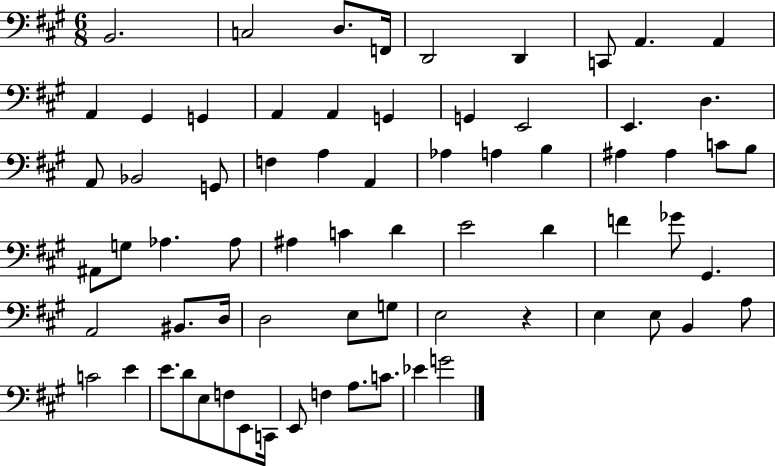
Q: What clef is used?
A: bass